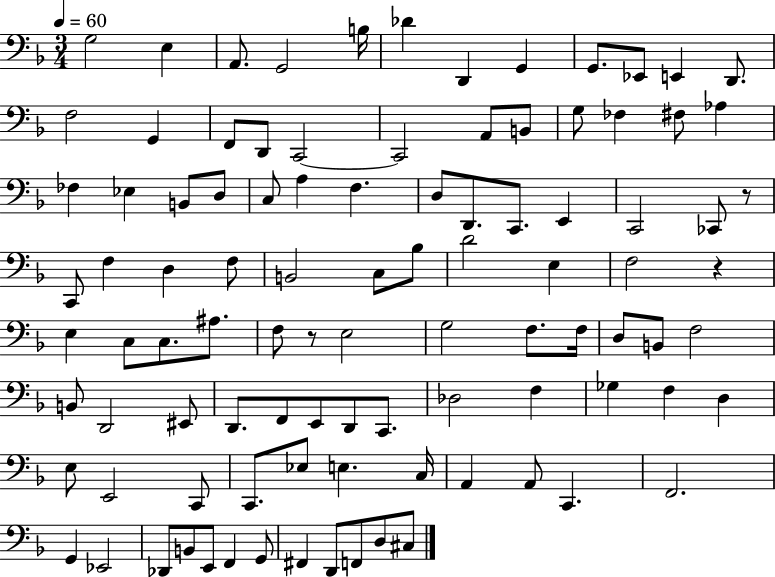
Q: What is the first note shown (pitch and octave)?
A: G3